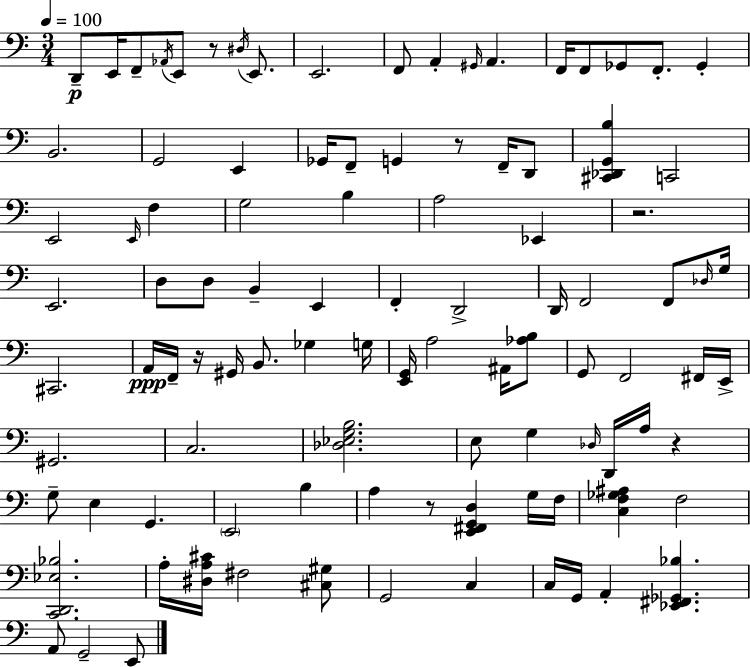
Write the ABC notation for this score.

X:1
T:
M:3/4
L:1/8
Q:1/4=100
K:C clef=bass
!p!!tenuto!D,, E,,/2 !tenuto!F,, {/_A,,/2} E,, z {/^D,/2} E,,3/2 | E,,6 | F,, .A,,2 {^G,,/2} A,,3 | F,,/2 F,, _G,, .F,,3/2 ._G,,2 |
B,,6 | G,,4 E,,2 | _G,,/2 !tenuto!F,, =G,,2 z !tenuto!F,,/2 D,, | [^C,,_D,,G,,B,]2 =C,,4 |
E,,4 {E,,/2} F,2 | G,4 B,2 | A,4 _E,,2 | z6 |
E,,6 | D, D, !tenuto!B,,2 E,,2 | .F,,2 !accent!D,,4 | D,,/2 F,,4 F,, {_D,/2} G,/2 |
^C,,6 | !ppp!A,,/2 !tenuto!F,,/2 z/2 ^G,,/2 B,,3/2 _G,2 =G,/2 | [E,,G,,]/2 A,4 ^A,,/2 [_A,B,] | G,, F,,4 ^F,,/2 !accent!E,,/2 |
^G,,6 | C,6 | [_D,_E,G,B,]6 | E, G,2 {_D,/2} =D,,/2 A,/2 z2 |
!tenuto!G, E,2 G,,3 | E,,4 B,2 | A,2 z [E,,^F,,G,,D,]2 G,/2 =F,/2 | [C,F,_G,^A,]2 F,4 |
[C,,D,,_E,_B,]6 | .A,/2 [^D,A,^C]/2 ^F,4 [^C,^G,] | G,,4 C,2 | C,/2 G,,/2 .A,,2 [_E,,^F,,_G,,_B,]3 |
A,, !tenuto!G,,4 E,, |]